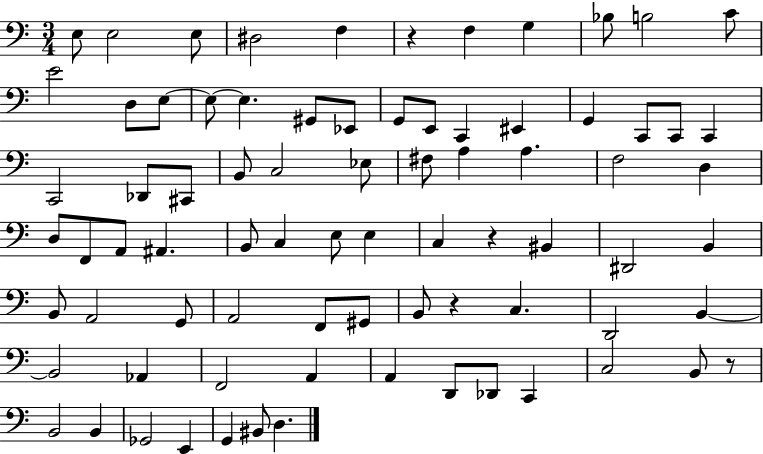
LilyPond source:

{
  \clef bass
  \numericTimeSignature
  \time 3/4
  \key c \major
  e8 e2 e8 | dis2 f4 | r4 f4 g4 | bes8 b2 c'8 | \break e'2 d8 e8~ | e8~ e4. gis,8 ees,8 | g,8 e,8 c,4 eis,4 | g,4 c,8 c,8 c,4 | \break c,2 des,8 cis,8 | b,8 c2 ees8 | fis8 a4 a4. | f2 d4 | \break d8 f,8 a,8 ais,4. | b,8 c4 e8 e4 | c4 r4 bis,4 | dis,2 b,4 | \break b,8 a,2 g,8 | a,2 f,8 gis,8 | b,8 r4 c4. | d,2 b,4~ | \break b,2 aes,4 | f,2 a,4 | a,4 d,8 des,8 c,4 | c2 b,8 r8 | \break b,2 b,4 | ges,2 e,4 | g,4 bis,8 d4. | \bar "|."
}